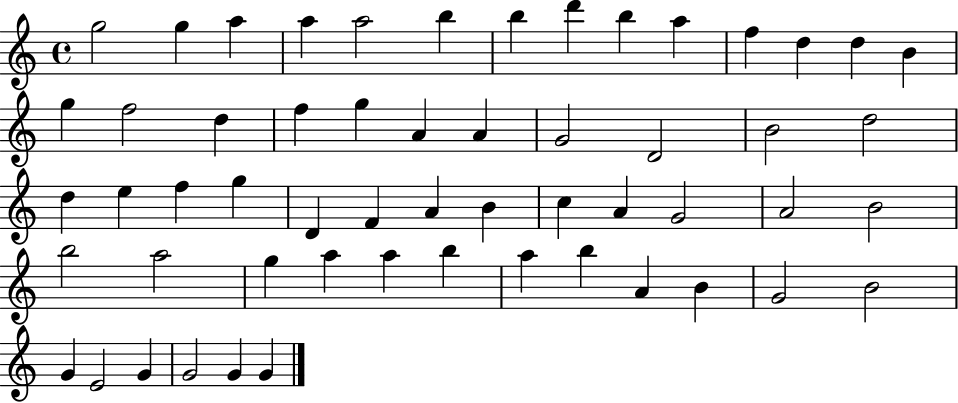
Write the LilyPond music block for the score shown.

{
  \clef treble
  \time 4/4
  \defaultTimeSignature
  \key c \major
  g''2 g''4 a''4 | a''4 a''2 b''4 | b''4 d'''4 b''4 a''4 | f''4 d''4 d''4 b'4 | \break g''4 f''2 d''4 | f''4 g''4 a'4 a'4 | g'2 d'2 | b'2 d''2 | \break d''4 e''4 f''4 g''4 | d'4 f'4 a'4 b'4 | c''4 a'4 g'2 | a'2 b'2 | \break b''2 a''2 | g''4 a''4 a''4 b''4 | a''4 b''4 a'4 b'4 | g'2 b'2 | \break g'4 e'2 g'4 | g'2 g'4 g'4 | \bar "|."
}